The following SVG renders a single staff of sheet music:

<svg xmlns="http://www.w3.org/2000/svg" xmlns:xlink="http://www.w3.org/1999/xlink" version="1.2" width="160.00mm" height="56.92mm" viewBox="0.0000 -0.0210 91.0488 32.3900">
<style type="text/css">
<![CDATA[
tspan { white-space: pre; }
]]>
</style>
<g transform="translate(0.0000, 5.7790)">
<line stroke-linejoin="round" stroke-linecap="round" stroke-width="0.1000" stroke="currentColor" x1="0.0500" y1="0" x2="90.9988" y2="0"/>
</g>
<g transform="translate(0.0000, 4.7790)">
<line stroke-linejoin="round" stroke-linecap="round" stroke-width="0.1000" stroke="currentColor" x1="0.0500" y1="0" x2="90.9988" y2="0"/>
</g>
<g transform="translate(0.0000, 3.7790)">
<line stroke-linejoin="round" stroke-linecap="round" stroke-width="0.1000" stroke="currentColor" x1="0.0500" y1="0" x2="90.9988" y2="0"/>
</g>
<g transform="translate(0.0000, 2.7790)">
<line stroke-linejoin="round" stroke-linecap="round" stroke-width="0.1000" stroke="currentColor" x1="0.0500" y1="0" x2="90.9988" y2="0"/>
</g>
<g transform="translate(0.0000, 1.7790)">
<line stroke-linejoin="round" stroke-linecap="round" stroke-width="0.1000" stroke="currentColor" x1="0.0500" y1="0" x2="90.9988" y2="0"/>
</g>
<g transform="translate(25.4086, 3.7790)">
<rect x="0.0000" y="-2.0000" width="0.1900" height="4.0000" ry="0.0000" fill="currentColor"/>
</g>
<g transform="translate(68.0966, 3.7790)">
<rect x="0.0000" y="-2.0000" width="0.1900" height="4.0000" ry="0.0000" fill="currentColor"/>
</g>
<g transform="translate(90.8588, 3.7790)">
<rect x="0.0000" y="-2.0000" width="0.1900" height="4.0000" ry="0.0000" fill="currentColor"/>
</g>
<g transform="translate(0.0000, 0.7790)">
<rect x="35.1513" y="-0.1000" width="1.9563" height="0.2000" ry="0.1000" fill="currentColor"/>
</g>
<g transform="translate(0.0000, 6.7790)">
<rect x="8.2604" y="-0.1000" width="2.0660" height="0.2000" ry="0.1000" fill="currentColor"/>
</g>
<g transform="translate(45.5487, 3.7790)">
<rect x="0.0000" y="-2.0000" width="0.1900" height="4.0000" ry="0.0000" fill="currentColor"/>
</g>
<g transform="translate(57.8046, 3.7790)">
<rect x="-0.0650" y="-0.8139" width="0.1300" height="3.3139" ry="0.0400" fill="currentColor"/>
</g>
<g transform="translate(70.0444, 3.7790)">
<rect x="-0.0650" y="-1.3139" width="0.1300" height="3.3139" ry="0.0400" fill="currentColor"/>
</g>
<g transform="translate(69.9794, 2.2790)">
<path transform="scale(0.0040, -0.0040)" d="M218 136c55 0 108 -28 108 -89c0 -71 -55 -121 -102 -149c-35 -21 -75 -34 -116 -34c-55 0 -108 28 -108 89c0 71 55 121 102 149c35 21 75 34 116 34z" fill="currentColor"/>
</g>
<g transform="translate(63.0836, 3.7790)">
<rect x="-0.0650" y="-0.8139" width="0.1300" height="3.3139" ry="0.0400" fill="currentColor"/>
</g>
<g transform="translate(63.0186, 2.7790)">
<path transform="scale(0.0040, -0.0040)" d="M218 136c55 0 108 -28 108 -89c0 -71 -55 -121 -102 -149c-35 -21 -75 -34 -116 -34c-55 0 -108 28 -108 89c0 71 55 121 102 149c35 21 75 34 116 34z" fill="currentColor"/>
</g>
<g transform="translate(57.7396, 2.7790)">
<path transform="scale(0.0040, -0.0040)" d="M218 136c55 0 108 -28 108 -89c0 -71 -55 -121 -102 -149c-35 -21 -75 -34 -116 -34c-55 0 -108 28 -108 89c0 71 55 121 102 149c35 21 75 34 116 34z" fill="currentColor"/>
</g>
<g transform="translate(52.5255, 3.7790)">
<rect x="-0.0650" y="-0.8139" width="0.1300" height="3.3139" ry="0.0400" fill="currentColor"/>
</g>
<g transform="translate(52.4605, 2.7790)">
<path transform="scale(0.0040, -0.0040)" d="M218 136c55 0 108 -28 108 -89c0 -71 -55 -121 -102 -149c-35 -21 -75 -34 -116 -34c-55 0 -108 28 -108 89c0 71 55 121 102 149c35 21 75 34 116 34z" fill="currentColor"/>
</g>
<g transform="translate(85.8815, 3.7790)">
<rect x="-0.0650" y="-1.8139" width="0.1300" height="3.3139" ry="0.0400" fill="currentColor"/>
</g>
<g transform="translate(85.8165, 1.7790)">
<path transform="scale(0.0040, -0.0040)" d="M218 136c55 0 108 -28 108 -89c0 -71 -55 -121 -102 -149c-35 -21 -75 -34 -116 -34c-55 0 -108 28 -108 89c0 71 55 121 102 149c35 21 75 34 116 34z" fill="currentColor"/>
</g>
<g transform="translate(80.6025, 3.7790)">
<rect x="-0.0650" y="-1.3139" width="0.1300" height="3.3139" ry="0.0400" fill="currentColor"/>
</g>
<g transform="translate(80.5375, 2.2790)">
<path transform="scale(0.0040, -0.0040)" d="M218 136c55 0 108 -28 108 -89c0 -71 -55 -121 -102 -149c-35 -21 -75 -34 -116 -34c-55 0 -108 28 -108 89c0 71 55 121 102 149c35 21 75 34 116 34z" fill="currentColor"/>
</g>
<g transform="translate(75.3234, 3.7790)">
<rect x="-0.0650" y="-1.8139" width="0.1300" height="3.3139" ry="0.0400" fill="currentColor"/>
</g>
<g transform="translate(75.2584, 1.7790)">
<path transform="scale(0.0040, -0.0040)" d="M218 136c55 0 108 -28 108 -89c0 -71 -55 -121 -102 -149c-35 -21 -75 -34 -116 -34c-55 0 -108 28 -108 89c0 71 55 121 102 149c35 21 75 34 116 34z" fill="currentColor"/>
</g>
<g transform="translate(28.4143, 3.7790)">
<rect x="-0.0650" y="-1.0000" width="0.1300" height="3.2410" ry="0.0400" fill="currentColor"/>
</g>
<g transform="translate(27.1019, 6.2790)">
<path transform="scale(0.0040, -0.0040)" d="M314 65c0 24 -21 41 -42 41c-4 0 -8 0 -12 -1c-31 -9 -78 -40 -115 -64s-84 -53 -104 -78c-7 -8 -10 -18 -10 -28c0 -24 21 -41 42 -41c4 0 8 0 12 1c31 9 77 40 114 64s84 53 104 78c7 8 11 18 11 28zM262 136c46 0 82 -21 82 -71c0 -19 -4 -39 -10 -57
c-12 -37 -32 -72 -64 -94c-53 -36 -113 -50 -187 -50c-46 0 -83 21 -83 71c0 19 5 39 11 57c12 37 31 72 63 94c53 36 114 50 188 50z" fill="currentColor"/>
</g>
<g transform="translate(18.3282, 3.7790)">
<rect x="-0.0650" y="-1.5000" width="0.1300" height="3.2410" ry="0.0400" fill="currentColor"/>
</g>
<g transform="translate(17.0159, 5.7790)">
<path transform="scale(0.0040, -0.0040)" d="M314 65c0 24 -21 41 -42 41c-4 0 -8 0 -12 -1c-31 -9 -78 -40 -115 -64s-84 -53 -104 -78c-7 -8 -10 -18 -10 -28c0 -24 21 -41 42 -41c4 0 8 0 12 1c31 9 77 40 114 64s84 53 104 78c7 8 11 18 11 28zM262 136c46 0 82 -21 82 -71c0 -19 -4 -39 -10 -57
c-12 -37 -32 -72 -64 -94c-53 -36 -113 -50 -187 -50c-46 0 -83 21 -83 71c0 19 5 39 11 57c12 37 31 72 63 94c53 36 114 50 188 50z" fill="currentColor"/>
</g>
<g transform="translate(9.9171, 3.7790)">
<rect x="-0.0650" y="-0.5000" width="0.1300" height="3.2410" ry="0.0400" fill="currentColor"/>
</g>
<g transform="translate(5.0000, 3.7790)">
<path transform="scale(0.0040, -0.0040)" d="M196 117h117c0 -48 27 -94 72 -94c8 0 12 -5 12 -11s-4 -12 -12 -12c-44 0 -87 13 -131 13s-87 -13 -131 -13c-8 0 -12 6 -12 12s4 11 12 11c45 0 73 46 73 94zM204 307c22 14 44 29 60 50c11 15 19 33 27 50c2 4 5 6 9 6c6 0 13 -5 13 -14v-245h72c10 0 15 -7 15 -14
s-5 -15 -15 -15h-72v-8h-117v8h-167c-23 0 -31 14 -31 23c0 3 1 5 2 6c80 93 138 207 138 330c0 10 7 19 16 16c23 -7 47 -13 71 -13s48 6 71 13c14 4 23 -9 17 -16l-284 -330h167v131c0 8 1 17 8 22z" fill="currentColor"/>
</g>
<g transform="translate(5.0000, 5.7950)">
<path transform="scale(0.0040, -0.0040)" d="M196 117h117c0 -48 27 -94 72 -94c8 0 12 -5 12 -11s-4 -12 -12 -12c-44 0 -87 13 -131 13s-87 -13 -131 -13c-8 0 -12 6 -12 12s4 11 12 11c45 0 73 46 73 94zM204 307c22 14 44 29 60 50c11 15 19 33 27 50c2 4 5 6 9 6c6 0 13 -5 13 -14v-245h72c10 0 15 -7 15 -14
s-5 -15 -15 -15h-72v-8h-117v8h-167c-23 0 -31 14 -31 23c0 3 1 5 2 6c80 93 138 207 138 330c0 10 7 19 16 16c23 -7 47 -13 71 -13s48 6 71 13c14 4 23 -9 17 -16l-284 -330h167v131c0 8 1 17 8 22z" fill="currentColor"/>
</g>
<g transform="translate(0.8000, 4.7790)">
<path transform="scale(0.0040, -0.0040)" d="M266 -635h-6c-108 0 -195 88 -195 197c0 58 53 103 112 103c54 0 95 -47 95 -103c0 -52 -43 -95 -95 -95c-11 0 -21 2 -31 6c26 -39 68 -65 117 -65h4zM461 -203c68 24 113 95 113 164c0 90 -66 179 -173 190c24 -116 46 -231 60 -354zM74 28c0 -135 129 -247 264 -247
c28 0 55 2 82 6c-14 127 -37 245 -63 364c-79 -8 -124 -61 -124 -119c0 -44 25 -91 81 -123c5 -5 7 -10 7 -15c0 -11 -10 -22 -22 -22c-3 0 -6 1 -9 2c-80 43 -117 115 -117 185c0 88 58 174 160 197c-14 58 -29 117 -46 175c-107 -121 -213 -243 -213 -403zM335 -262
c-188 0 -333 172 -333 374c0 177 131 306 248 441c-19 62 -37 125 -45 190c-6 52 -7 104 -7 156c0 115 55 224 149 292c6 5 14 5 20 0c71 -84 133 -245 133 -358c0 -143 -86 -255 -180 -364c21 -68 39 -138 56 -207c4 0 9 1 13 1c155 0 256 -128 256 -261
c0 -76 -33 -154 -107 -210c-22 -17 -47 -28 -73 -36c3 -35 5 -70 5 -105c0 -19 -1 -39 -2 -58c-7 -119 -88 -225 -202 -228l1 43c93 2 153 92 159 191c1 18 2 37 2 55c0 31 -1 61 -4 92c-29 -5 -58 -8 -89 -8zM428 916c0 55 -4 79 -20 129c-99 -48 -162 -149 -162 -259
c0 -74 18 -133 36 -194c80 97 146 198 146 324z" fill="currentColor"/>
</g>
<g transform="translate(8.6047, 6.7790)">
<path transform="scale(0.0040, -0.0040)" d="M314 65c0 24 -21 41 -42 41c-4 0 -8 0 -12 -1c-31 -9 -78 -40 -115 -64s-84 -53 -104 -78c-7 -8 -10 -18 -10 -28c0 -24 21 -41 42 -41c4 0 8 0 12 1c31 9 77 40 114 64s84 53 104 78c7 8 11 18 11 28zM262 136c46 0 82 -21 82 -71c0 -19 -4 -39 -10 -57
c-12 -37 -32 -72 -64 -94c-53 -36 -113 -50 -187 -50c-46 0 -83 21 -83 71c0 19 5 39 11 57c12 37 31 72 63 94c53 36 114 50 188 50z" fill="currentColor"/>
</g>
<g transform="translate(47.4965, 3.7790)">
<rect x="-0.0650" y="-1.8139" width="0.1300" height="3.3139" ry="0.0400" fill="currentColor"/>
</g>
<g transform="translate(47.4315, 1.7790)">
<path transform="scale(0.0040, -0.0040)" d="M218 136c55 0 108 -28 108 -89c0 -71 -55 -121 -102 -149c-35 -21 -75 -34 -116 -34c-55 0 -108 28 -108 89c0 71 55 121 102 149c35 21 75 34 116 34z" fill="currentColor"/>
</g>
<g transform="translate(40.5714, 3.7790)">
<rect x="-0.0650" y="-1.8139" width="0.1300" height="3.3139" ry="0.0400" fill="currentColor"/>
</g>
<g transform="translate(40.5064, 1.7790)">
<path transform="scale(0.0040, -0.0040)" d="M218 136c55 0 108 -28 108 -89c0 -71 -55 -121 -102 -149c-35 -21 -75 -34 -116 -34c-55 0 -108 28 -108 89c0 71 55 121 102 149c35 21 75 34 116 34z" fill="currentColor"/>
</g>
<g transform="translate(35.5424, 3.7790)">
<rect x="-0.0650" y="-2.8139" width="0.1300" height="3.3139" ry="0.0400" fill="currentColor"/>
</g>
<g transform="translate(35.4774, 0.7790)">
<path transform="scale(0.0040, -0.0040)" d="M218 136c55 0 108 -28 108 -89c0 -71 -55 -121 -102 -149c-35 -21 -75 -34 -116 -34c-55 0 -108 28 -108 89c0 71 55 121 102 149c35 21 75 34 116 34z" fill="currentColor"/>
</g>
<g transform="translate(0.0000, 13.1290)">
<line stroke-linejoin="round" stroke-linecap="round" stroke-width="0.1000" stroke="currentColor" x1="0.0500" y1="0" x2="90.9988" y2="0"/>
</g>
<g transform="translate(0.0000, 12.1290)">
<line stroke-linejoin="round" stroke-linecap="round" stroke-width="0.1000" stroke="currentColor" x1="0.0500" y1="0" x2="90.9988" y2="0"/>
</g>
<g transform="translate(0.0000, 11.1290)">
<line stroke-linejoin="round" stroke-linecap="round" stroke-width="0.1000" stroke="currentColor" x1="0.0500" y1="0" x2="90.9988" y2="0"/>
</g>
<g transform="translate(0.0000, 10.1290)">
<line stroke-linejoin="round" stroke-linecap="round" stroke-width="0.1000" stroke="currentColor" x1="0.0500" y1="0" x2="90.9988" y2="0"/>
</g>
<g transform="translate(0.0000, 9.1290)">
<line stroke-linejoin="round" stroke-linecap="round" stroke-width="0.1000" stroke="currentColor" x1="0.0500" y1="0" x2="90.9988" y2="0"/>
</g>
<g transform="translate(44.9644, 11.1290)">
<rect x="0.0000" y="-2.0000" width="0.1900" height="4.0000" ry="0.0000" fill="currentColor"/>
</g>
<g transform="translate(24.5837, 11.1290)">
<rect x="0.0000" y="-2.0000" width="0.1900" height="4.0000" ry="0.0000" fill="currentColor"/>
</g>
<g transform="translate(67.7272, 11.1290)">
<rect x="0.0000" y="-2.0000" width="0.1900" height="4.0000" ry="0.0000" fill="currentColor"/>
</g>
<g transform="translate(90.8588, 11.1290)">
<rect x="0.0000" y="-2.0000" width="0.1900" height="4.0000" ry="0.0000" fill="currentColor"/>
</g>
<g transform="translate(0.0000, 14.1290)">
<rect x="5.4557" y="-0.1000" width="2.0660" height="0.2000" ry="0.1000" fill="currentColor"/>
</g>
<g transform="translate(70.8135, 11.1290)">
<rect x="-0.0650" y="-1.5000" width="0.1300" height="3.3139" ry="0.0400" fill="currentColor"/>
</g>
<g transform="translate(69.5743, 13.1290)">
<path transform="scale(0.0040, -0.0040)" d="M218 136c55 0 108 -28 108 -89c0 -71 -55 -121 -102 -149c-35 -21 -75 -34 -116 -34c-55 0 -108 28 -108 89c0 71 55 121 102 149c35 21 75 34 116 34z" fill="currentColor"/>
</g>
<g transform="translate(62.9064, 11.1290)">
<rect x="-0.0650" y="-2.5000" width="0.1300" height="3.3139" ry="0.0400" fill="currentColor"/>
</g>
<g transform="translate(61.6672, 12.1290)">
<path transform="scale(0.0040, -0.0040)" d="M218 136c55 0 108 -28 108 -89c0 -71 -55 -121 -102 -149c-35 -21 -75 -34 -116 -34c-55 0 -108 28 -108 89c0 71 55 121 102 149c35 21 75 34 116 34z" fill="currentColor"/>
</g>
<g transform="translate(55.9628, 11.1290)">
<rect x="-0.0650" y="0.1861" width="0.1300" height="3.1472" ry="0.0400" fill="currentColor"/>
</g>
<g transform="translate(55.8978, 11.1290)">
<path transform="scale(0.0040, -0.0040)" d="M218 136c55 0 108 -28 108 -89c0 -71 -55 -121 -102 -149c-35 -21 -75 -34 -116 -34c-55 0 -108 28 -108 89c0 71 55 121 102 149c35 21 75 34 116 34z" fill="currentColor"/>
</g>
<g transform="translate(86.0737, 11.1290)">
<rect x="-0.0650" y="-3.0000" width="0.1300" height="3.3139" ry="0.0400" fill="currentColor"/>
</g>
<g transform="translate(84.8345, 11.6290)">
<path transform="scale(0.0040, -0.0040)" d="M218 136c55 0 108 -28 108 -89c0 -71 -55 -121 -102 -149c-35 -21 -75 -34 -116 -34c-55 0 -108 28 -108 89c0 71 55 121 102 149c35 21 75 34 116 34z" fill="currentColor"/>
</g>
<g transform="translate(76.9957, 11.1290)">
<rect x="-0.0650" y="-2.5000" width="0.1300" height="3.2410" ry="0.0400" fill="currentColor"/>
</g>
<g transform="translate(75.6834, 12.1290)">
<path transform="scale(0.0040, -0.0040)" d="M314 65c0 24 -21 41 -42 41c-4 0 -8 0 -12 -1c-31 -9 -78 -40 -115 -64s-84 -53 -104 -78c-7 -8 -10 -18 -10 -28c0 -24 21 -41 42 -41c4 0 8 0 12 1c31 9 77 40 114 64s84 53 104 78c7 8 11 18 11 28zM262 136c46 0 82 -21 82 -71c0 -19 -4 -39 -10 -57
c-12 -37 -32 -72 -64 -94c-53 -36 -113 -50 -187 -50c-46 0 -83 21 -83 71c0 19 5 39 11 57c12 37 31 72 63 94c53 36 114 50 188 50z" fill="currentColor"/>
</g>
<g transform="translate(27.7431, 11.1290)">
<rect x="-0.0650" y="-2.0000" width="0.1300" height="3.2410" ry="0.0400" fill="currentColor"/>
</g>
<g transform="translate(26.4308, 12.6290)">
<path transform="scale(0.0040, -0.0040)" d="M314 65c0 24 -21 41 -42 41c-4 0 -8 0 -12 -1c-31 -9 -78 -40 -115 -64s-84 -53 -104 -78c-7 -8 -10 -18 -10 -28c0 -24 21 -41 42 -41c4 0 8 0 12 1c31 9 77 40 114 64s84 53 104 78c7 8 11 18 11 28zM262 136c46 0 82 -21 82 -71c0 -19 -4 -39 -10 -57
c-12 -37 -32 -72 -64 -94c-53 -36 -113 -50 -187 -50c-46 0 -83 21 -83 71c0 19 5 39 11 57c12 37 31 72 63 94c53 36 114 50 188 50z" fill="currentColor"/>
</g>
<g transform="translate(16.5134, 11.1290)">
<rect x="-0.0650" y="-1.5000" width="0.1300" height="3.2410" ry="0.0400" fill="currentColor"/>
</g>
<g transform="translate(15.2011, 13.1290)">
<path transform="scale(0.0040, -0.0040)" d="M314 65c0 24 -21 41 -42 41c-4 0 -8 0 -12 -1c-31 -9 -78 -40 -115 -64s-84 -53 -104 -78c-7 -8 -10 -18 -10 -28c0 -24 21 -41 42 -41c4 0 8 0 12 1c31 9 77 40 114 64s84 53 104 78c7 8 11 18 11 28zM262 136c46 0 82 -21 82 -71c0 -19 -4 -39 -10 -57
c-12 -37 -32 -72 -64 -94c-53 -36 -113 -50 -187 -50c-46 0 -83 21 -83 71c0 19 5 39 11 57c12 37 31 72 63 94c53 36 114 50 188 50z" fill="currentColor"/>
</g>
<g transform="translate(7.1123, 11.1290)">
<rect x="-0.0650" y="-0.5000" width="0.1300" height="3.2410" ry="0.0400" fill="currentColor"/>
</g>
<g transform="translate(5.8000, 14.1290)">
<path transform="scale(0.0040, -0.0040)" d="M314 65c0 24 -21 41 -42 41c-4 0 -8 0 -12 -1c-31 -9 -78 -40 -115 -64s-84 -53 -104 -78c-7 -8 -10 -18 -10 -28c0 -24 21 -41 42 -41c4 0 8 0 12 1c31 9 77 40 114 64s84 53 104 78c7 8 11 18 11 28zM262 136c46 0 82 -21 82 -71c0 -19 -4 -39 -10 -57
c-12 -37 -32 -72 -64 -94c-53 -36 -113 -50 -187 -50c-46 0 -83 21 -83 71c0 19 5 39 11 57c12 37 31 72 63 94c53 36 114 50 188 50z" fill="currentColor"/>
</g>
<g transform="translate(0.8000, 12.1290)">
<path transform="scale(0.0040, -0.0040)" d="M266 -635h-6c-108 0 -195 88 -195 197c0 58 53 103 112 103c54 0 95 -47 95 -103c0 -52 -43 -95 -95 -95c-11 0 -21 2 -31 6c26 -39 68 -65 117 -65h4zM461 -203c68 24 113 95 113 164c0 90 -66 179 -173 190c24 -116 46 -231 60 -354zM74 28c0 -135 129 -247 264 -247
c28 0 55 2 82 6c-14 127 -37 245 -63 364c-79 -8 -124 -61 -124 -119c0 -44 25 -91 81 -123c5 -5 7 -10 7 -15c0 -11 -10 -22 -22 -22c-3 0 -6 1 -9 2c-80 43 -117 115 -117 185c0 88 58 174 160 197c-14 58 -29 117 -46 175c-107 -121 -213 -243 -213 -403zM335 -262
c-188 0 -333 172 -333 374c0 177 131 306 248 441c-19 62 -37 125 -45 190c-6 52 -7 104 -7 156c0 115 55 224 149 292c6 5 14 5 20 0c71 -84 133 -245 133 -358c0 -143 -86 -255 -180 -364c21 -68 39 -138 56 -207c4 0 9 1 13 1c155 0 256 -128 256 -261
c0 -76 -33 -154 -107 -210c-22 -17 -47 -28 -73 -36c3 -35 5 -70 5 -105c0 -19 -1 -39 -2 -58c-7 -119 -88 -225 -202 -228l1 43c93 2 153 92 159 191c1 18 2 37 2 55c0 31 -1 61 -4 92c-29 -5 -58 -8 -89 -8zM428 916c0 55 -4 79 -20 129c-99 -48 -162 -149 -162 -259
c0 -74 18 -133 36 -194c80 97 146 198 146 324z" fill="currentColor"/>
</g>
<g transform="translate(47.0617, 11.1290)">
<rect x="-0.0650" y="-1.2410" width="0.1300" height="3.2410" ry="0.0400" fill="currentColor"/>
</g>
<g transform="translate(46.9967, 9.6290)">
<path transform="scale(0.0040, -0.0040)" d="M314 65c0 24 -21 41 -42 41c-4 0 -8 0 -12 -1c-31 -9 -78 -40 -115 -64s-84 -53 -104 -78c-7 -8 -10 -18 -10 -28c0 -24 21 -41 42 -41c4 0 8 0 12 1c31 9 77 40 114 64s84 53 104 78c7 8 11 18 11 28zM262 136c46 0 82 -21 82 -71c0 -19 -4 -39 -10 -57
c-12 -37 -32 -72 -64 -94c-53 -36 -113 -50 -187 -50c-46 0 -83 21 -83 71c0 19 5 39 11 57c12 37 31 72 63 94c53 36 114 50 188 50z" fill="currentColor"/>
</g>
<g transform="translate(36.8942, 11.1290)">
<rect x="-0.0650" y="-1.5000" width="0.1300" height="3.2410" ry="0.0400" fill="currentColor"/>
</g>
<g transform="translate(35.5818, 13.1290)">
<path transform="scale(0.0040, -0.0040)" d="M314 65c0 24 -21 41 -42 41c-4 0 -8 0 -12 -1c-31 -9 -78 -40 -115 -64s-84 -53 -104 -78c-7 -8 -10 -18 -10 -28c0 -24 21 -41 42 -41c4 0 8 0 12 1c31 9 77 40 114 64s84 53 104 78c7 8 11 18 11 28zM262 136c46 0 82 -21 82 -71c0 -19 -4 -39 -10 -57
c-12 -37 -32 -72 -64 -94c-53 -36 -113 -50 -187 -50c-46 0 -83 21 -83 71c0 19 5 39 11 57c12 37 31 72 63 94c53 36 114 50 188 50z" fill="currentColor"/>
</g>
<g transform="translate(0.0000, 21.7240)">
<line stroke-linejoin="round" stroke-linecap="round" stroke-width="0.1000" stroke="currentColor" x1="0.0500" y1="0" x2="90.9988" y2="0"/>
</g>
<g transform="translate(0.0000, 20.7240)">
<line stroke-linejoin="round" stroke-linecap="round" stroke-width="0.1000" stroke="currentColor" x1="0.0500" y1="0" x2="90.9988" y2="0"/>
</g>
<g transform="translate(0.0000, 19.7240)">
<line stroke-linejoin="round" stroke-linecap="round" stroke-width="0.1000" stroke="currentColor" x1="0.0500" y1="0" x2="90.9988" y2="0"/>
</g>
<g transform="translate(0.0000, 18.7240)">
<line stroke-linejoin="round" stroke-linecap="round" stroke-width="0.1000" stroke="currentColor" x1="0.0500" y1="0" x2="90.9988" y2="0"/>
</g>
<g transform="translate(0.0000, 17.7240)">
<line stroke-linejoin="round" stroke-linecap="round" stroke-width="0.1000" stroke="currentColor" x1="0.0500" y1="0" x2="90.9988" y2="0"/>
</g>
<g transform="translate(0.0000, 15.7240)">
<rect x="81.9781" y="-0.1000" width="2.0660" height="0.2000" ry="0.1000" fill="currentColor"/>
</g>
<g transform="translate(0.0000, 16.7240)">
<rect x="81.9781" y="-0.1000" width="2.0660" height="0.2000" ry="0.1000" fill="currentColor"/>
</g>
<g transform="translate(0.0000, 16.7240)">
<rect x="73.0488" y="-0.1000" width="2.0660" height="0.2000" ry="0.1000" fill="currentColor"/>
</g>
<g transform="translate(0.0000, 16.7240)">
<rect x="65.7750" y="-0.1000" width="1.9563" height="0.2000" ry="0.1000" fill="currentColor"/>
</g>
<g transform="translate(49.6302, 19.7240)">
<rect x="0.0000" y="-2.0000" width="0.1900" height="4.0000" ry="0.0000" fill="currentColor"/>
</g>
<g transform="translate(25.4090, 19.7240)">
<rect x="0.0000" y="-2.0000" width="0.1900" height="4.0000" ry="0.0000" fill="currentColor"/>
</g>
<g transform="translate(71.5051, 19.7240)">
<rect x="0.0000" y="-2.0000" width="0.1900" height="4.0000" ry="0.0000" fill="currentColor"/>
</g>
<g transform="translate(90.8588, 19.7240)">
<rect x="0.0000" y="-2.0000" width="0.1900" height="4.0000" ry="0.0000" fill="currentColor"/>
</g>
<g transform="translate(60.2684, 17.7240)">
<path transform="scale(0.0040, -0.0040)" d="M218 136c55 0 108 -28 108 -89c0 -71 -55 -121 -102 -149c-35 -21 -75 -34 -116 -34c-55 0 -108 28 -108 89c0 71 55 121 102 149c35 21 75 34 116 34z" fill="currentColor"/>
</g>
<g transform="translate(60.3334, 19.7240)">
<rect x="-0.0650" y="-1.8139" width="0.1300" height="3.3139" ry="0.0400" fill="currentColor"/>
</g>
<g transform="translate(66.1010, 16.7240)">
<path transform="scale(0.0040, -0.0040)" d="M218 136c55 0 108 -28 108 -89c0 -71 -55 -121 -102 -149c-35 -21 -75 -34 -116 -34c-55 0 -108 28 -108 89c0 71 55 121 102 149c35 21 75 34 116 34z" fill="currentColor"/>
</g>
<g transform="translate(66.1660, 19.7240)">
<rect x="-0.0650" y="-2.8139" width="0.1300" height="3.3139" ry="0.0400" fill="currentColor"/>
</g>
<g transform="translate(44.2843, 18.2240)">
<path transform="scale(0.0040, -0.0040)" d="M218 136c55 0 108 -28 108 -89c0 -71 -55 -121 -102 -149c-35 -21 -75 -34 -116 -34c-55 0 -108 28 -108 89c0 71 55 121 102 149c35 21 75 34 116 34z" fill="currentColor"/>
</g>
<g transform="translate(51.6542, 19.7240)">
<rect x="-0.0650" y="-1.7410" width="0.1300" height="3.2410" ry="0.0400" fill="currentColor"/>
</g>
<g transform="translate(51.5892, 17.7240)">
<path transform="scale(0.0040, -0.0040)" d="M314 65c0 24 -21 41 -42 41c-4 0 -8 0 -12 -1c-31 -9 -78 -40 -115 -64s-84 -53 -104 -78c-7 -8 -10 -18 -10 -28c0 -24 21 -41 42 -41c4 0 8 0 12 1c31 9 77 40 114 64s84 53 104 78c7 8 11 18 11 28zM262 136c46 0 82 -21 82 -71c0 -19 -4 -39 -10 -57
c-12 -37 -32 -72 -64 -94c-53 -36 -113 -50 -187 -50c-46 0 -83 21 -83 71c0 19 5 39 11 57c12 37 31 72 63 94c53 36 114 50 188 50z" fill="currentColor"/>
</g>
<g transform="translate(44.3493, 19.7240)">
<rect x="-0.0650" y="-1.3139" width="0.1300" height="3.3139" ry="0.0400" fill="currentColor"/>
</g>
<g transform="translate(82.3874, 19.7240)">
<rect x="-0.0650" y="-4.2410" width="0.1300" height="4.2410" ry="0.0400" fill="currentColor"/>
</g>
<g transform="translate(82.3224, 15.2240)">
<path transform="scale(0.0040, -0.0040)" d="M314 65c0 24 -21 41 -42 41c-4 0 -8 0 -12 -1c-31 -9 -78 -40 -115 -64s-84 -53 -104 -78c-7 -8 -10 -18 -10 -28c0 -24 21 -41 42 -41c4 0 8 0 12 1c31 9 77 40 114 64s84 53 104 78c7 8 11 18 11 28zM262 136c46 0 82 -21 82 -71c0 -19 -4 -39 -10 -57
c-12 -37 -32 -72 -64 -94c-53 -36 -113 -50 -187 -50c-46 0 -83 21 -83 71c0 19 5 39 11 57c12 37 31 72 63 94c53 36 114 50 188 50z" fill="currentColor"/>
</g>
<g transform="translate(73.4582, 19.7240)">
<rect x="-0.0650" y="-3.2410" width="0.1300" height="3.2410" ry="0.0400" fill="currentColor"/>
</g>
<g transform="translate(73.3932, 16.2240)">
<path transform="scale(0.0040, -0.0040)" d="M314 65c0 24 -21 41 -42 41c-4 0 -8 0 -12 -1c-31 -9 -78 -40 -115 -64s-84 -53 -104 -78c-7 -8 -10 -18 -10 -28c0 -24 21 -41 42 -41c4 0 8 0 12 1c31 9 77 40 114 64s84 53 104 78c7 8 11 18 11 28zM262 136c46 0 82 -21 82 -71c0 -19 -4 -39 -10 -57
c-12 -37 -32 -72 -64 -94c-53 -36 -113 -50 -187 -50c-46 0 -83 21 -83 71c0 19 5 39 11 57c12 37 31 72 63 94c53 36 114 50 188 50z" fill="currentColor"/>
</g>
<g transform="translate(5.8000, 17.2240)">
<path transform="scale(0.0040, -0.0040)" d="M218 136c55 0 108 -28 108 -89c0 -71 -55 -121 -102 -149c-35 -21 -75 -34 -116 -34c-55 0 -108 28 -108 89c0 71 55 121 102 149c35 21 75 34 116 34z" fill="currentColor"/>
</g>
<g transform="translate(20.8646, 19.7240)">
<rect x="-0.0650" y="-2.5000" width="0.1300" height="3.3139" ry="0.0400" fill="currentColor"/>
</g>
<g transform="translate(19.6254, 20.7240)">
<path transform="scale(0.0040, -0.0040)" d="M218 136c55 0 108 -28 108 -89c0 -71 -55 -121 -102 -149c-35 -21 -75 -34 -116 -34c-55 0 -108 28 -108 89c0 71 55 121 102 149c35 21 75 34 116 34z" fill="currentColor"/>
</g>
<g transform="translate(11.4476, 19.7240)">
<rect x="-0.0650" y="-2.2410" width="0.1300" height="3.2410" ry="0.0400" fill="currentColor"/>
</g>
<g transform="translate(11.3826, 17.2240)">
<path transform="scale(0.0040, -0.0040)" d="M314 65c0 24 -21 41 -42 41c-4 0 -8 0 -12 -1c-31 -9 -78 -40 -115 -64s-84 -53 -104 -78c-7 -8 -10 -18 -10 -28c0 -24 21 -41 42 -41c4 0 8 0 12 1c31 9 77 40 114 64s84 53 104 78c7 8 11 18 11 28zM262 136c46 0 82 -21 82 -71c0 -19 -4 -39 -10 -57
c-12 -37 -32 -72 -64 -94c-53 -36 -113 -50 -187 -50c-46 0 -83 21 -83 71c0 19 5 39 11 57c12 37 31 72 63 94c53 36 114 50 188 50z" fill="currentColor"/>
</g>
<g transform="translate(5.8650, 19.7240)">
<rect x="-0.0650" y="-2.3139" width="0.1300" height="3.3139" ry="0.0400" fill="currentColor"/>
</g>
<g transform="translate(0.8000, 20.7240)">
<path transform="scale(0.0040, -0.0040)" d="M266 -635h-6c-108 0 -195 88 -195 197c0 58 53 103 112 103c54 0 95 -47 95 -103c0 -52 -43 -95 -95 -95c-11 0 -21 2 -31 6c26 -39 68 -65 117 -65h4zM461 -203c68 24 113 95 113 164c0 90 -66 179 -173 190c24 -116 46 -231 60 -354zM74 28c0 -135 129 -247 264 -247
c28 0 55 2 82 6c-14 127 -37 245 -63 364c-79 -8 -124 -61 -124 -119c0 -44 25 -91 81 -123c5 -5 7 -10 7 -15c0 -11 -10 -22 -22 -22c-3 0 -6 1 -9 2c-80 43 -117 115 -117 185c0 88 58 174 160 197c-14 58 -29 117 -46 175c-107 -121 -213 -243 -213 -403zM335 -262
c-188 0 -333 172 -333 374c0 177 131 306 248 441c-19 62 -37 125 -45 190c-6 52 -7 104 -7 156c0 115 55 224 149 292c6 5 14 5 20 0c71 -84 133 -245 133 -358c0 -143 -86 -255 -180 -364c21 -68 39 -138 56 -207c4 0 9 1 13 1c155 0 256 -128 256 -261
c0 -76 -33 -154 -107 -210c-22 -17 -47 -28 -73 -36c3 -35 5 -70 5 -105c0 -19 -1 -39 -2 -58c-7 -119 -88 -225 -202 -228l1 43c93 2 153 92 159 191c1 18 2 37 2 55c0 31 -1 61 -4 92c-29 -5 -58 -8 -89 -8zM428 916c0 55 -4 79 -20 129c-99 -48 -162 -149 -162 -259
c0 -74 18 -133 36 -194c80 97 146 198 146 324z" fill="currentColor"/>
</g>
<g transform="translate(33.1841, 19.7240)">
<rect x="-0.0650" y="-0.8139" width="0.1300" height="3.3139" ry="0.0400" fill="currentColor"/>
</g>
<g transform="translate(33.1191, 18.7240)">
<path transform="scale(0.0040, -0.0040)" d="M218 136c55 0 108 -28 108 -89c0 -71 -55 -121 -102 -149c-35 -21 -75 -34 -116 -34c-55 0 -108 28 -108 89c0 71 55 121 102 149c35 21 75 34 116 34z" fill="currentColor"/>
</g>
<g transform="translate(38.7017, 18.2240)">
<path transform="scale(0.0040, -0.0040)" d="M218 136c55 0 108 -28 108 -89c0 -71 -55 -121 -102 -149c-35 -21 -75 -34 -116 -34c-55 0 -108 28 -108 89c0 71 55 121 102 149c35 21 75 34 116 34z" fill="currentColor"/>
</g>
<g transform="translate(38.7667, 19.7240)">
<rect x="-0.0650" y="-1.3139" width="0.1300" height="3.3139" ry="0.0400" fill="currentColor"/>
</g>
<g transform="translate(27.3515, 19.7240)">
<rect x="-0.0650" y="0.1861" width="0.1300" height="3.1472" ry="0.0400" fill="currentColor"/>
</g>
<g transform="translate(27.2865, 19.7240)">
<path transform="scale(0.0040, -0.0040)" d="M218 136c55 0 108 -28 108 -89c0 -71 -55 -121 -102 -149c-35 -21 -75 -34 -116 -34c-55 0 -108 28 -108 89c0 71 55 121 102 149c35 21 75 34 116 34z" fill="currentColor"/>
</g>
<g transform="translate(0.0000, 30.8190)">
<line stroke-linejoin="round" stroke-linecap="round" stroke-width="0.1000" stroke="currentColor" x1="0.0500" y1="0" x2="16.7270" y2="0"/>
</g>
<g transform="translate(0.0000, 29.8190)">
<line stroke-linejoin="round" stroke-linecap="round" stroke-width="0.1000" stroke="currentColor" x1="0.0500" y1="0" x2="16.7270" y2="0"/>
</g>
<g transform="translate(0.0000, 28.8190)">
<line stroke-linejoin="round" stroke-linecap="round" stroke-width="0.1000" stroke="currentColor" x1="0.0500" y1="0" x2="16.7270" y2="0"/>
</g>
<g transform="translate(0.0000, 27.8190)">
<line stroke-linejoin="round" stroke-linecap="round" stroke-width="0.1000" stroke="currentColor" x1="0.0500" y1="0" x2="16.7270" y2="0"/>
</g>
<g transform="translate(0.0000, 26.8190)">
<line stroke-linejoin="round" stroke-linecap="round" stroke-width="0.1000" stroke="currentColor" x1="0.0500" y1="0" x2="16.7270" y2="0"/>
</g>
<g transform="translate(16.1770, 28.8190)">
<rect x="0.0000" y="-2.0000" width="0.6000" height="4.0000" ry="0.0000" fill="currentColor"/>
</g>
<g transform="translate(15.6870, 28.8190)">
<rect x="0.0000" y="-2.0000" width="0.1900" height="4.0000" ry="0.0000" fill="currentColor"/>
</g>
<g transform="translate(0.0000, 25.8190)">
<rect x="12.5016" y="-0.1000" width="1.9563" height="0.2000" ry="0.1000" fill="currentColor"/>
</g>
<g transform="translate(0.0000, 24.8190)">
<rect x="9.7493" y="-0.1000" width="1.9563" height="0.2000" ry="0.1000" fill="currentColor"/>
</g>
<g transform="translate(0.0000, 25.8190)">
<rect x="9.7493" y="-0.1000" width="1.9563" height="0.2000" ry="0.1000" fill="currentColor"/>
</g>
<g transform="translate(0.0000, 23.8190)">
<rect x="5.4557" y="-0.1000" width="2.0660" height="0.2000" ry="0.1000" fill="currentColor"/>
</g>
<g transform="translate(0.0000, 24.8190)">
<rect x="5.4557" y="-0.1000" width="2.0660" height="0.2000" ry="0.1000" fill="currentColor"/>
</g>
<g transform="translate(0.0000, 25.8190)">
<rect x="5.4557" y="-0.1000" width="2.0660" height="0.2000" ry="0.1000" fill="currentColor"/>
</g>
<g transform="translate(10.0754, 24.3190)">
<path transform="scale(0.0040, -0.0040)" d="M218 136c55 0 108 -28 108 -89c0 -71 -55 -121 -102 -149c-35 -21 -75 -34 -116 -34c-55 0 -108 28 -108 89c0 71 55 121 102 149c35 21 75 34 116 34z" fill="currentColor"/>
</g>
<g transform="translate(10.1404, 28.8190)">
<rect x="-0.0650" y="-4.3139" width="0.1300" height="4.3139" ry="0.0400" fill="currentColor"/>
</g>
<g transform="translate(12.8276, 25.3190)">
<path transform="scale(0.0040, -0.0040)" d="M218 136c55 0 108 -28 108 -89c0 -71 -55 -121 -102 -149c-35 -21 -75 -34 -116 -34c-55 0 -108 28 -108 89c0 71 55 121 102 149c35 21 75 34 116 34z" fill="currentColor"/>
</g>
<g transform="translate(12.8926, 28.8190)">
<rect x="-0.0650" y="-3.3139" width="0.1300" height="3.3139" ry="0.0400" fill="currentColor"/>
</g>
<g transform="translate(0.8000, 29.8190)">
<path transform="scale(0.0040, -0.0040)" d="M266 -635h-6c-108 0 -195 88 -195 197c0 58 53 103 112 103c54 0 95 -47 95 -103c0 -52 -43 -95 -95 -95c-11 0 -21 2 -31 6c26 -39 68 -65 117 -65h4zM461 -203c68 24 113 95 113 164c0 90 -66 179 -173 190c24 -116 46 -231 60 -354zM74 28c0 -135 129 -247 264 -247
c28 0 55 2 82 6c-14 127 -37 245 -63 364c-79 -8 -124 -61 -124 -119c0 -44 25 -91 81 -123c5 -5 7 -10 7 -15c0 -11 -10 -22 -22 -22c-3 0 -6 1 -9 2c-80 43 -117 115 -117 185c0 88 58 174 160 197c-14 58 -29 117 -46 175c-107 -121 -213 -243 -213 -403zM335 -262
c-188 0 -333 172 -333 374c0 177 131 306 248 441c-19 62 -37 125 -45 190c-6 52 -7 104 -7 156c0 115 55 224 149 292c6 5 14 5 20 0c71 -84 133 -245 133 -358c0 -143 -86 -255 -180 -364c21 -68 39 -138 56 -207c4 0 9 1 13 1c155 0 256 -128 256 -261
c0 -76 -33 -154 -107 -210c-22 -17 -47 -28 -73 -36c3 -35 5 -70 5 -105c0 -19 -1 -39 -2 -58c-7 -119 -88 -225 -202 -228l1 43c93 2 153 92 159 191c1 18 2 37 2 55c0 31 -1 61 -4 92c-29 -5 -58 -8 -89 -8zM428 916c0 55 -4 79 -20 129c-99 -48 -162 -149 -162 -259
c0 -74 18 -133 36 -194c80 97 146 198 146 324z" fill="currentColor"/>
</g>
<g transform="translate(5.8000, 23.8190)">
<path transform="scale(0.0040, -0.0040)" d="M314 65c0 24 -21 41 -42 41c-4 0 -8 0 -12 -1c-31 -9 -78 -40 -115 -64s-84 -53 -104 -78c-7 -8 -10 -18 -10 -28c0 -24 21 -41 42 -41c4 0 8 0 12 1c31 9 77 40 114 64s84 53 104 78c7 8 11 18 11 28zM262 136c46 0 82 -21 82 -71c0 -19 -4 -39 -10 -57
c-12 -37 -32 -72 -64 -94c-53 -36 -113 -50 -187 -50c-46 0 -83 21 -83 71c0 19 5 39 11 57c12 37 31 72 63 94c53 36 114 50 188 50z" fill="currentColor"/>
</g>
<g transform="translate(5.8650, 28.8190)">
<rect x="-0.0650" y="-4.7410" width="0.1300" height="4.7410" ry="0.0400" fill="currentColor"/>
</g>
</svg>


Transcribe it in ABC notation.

X:1
T:
M:4/4
L:1/8
K:C
C4 E4 | D4 a2 f2 | f2 d2 d2 d2 | e2 f2 e2 f2 |
C4 E4 | F4 E4 | e4 B2 G2 | E2 G4 A2 |
g2 g4 G2 | B2 d2 e2 e2 | f4 f2 a2 | b4 d'4 |
e'4 d'2 b2 |]